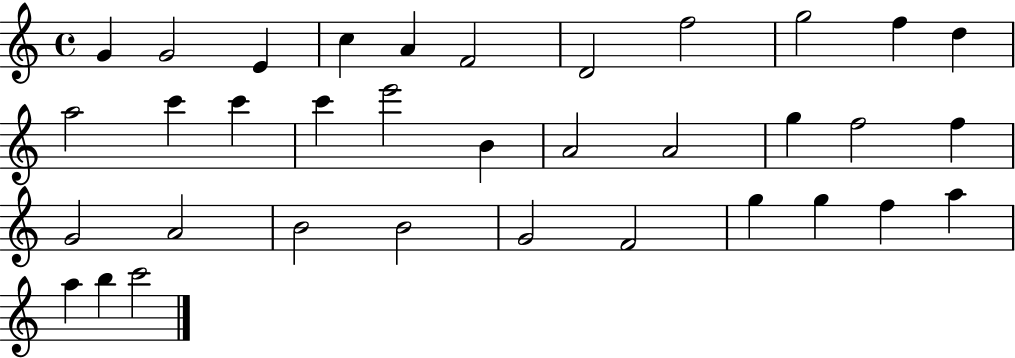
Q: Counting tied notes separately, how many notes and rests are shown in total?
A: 35